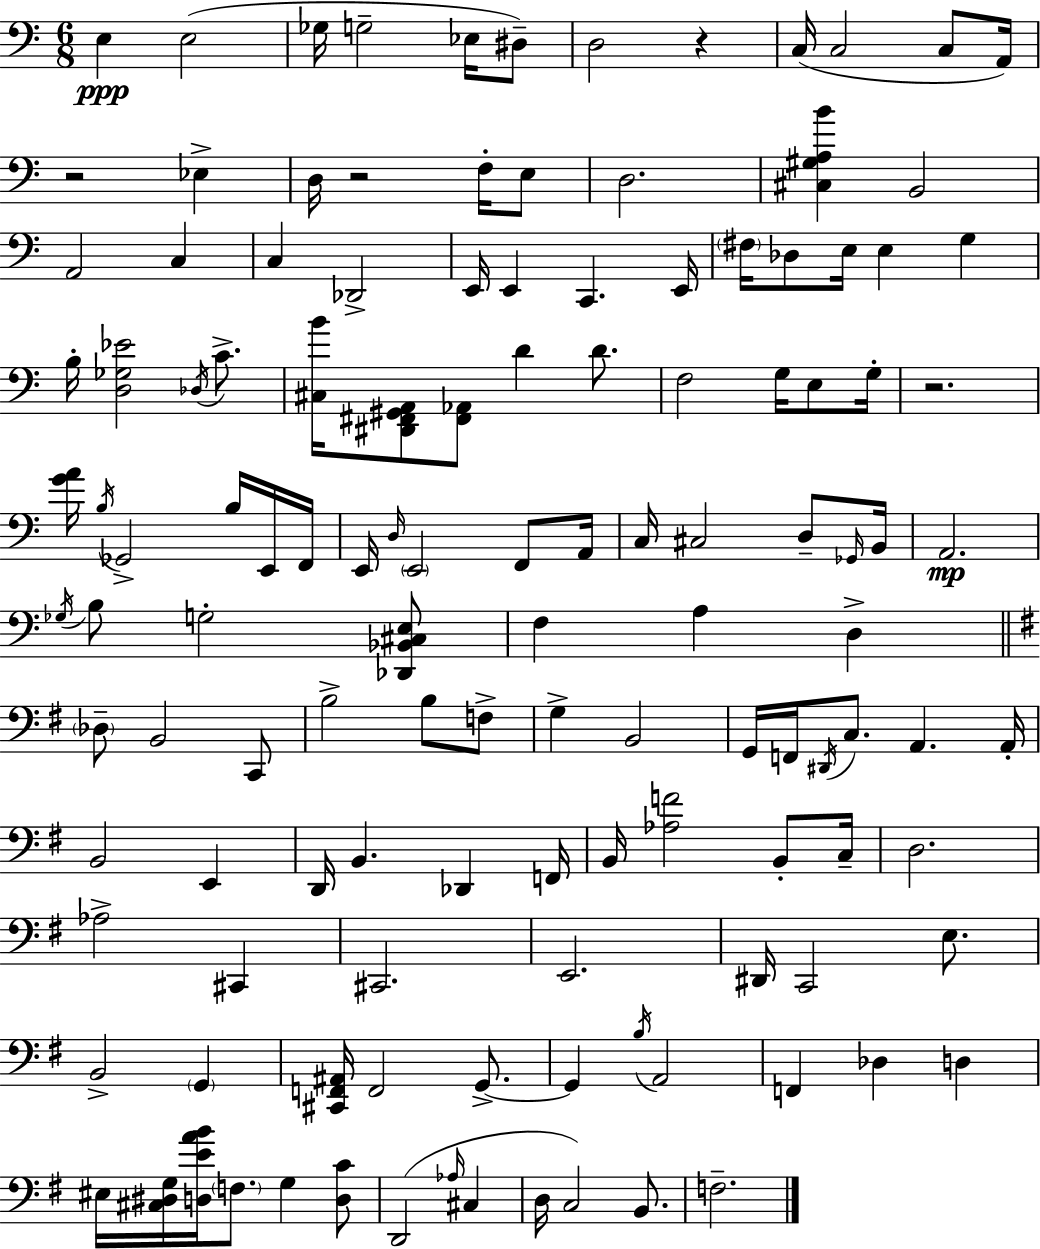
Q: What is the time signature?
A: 6/8